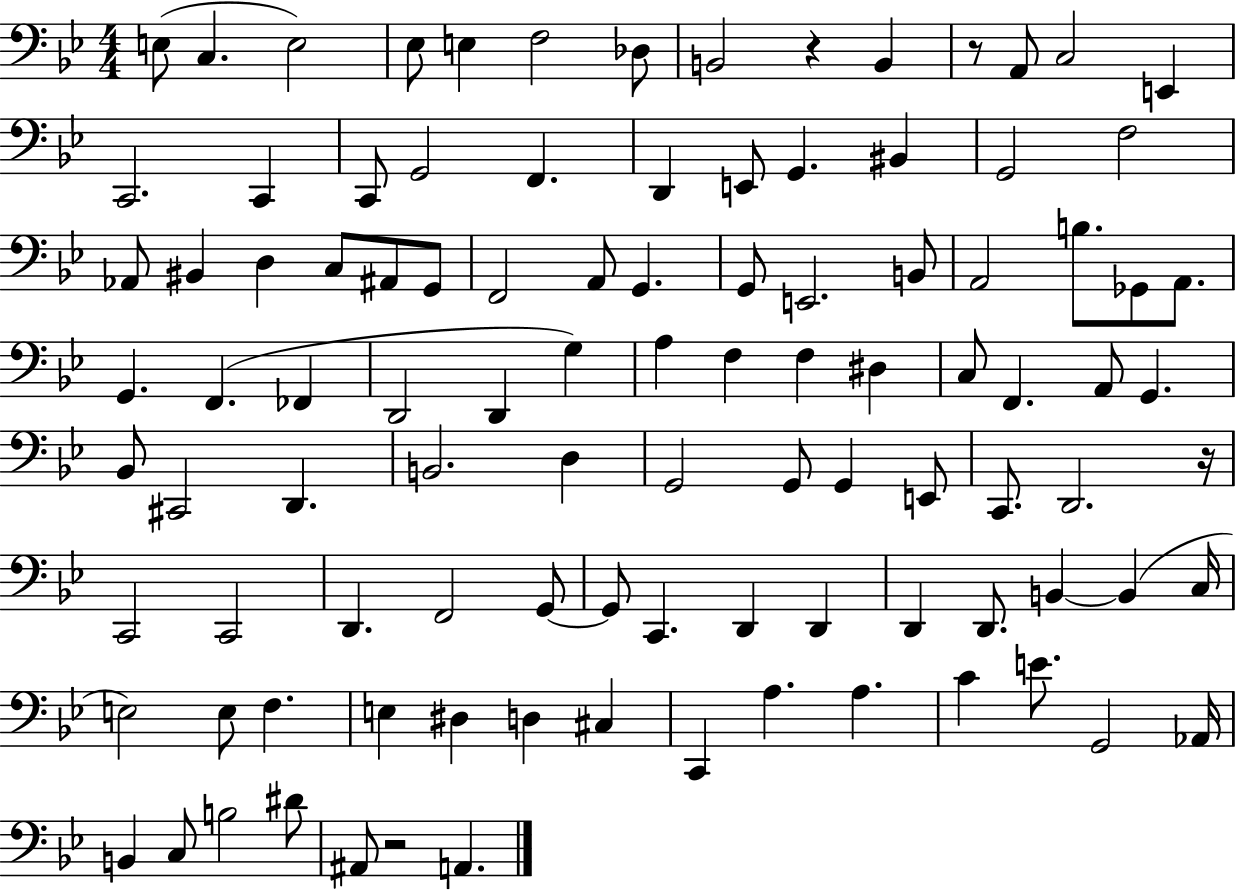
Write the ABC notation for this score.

X:1
T:
M:4/4
L:1/8
K:Bb clef=bass
(=E, C,3 =E,4) | E, =E,2 F,4 _D, | =B,,4 z2 =B,,2 | z A,, C,4 =E,,2 |
C,,6 C,,2 | C,, G,,4 F,,3 | D,,2 =E,, G,,3 ^B,,2 | G,,4 F,4 |
_A,, ^B,,2 D,2 C, ^A,, G,, | F,,4 A,, G,,3 | G,, =E,,6 =B,, | A,,4 =B,3/2 _G,, A,,3/2 |
G,,3 (F,,3 _F,,2 | D,,4 D,,2 G,2) | A,2 F,2 F,2 ^D,2 | C, F,,3 A,, G,,3 |
B,, ^C,,4 D,,3 | =B,,6 D,2 | G,,4 G,, G,,2 =E,, | C,,3/2 D,,6 z/2 |
C,,4 C,,4 | D,,3 F,,4 G,,- | G,, C,,3 D,,2 D,,2 | D,,2 D,,3/2 =B,,2- (=B,,2 C,/2 |
=E,4) =E, F,3 | =E,2 ^D,2 =D,2 ^C,2 | C,,2 A,3 A,3 | C2 =E3/2 G,,4 _A,,/2 |
=B,,2 C, =B,4 ^D | ^A,, z4 =A,,3 |]